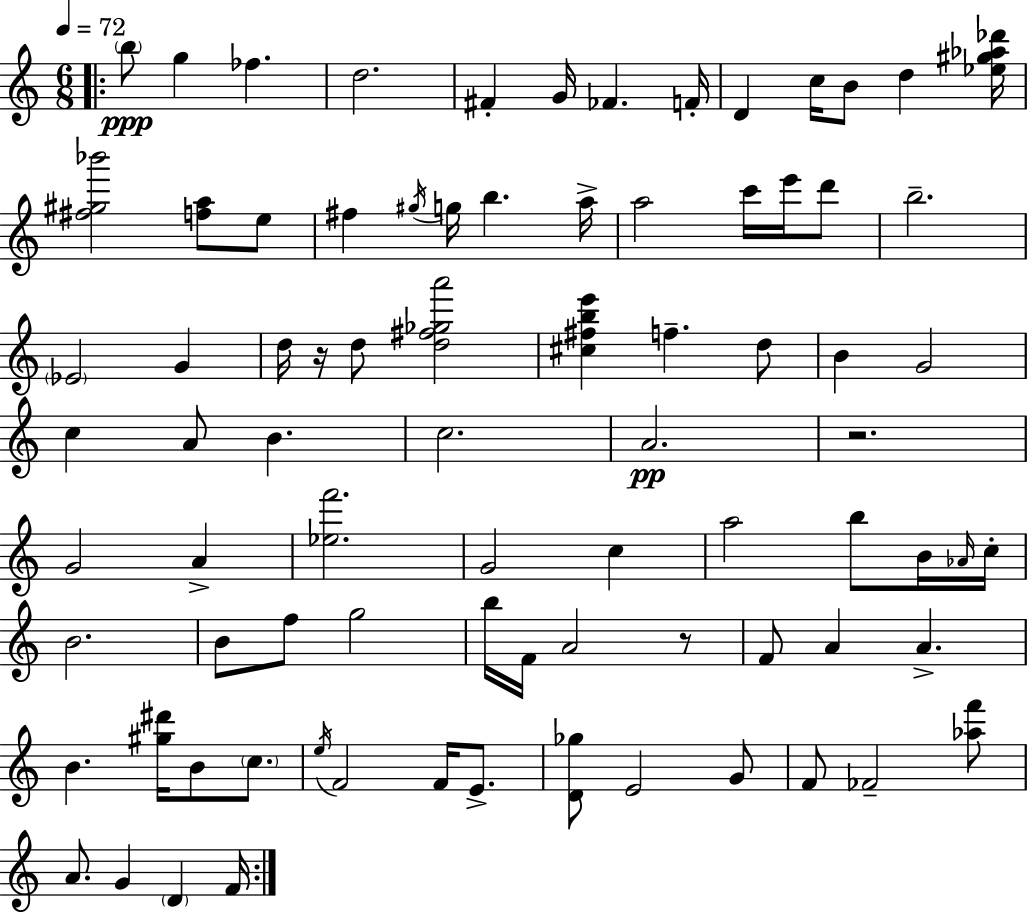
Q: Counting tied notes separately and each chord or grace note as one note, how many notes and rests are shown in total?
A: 82